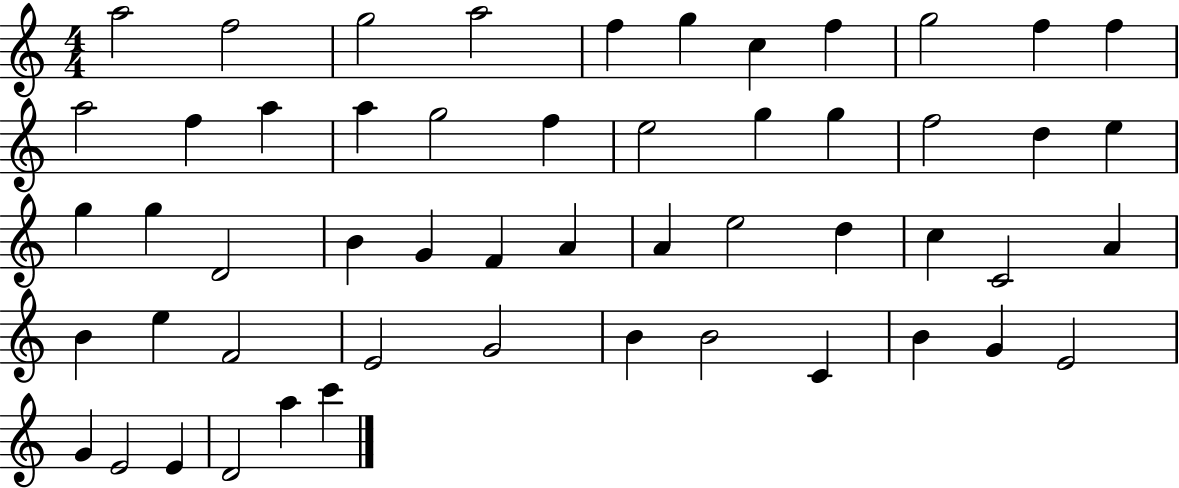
A5/h F5/h G5/h A5/h F5/q G5/q C5/q F5/q G5/h F5/q F5/q A5/h F5/q A5/q A5/q G5/h F5/q E5/h G5/q G5/q F5/h D5/q E5/q G5/q G5/q D4/h B4/q G4/q F4/q A4/q A4/q E5/h D5/q C5/q C4/h A4/q B4/q E5/q F4/h E4/h G4/h B4/q B4/h C4/q B4/q G4/q E4/h G4/q E4/h E4/q D4/h A5/q C6/q